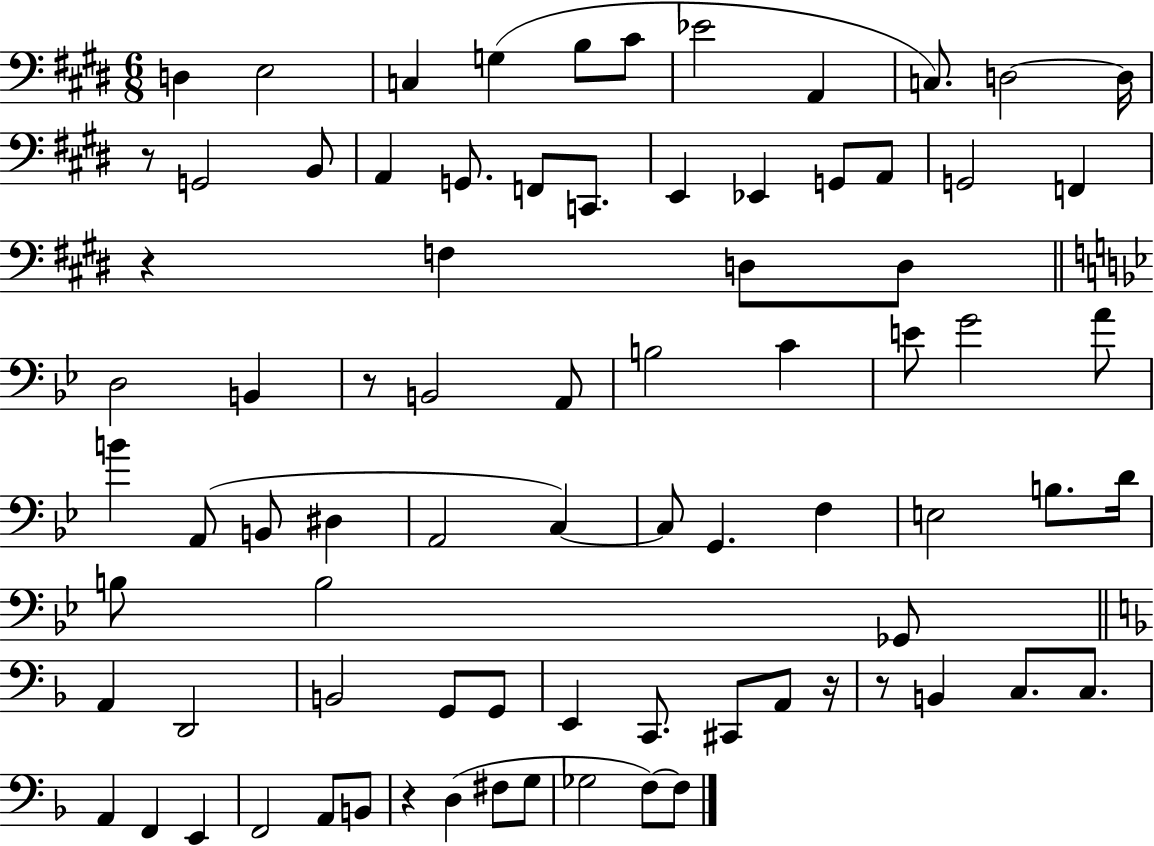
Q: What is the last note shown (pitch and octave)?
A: F3